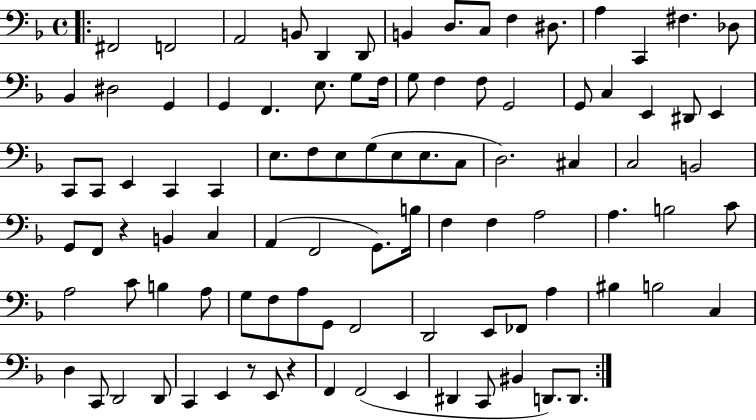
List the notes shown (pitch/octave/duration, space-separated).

F#2/h F2/h A2/h B2/e D2/q D2/e B2/q D3/e. C3/e F3/q D#3/e. A3/q C2/q F#3/q. Db3/e Bb2/q D#3/h G2/q G2/q F2/q. E3/e. G3/e F3/s G3/e F3/q F3/e G2/h G2/e C3/q E2/q D#2/e E2/q C2/e C2/e E2/q C2/q C2/q E3/e. F3/e E3/e G3/e E3/e E3/e. C3/e D3/h. C#3/q C3/h B2/h G2/e F2/e R/q B2/q C3/q A2/q F2/h G2/e. B3/s F3/q F3/q A3/h A3/q. B3/h C4/e A3/h C4/e B3/q A3/e G3/e F3/e A3/e G2/e F2/h D2/h E2/e Fb2/e A3/q B#3/q B3/h C3/q D3/q C2/e D2/h D2/e C2/q E2/q R/e E2/e R/q F2/q F2/h E2/q D#2/q C2/e B#2/q D2/e. D2/e.